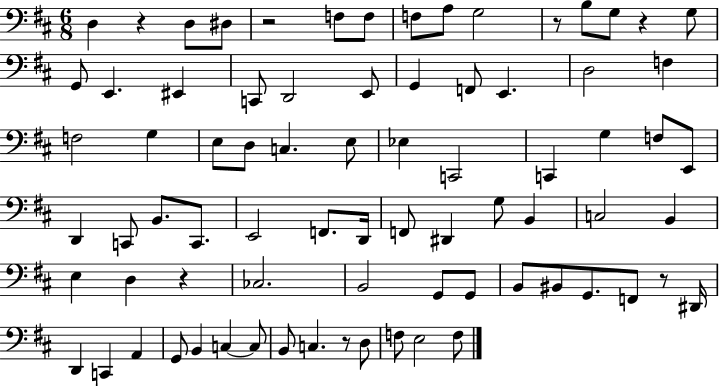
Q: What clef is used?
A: bass